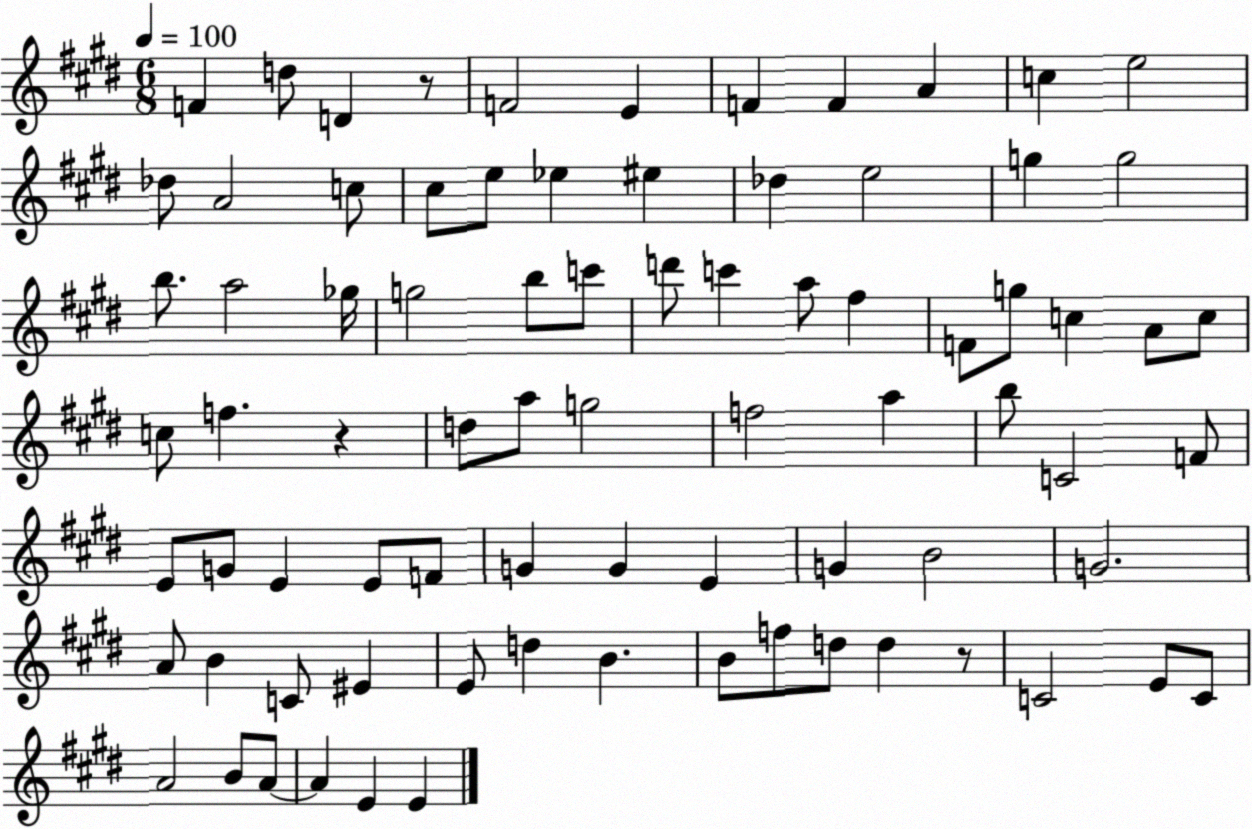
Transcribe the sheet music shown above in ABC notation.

X:1
T:
M:6/8
L:1/8
Q:1/4=100
K:E
=F2 =d =D2 z | =F4 E2 | =F2 =F2 A2 | =c2 e4 |
_d A4 =c | c e _e2 ^e2 | _d2 e4 | =g2 =g4 |
b3/2 a4 _g/2 | =g4 b =c' | =d' =c'2 a f2 | =F =g =c2 A =c |
=c =f3 z2 | =d a =g4 | =f4 a2 | b =C4 =F |
E =G E2 E =F | =G2 =G2 E2 | =G2 B4 | =G6 |
A B2 =C ^E2 | E =d2 B3 | B =f =d =d2 z | =C4 E =C |
A4 B A- | A2 E2 E2 |]